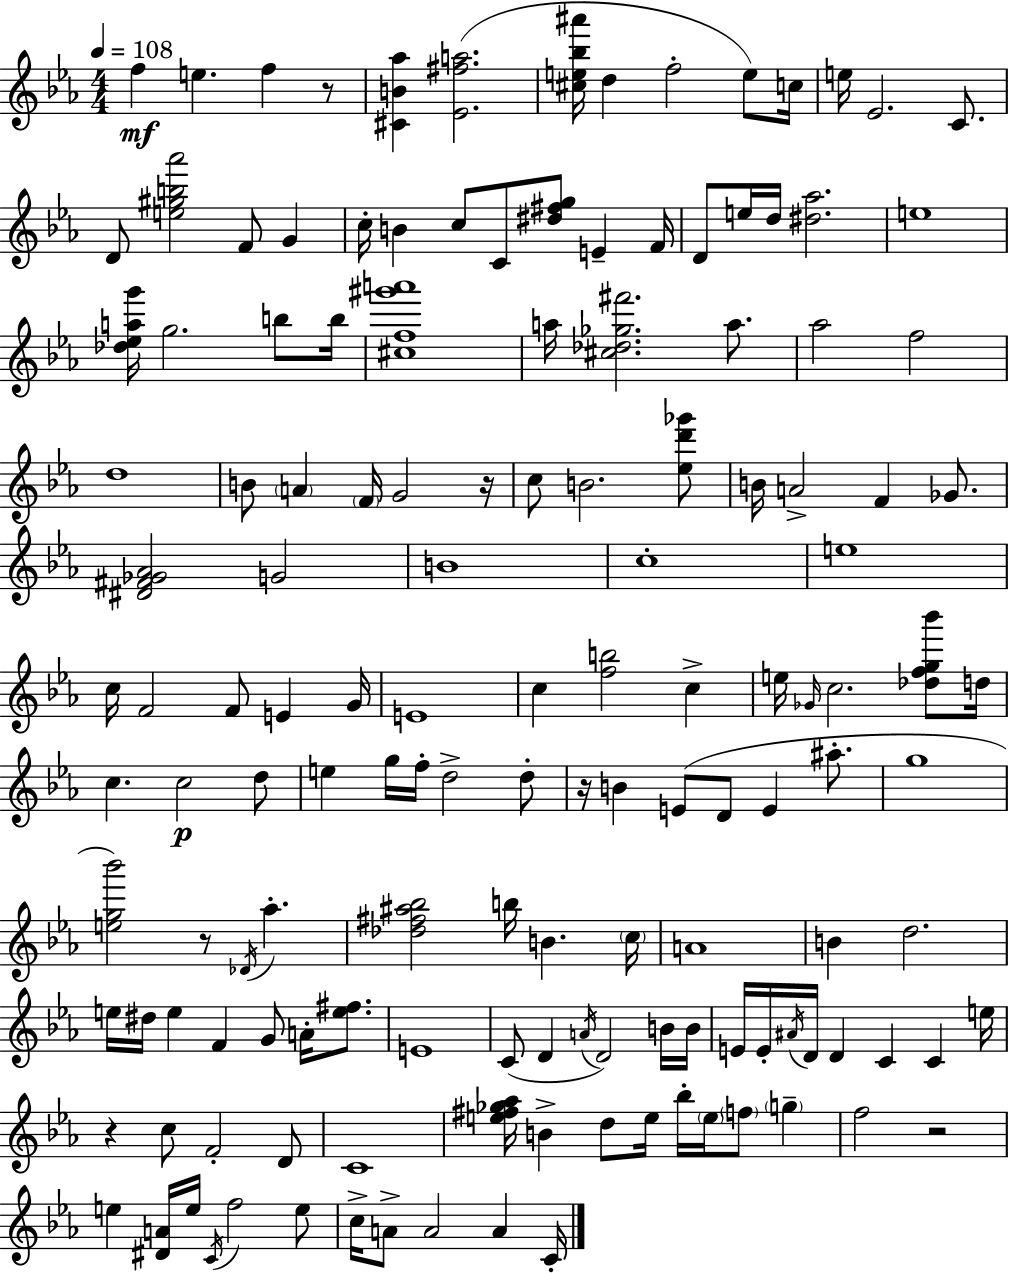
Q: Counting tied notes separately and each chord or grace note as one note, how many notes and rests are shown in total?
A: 146